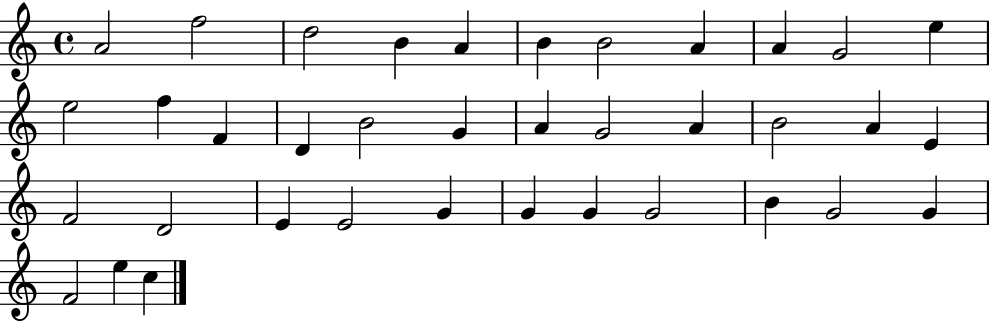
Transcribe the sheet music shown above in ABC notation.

X:1
T:
M:C
L:1/8
K:C
A4 f4 | d4 B2 A2 | B2 B4 A2 | A2 G4 e2 |
e4 f2 F2 | D2 B4 G2 | A2 G4 A2 | B4 A2 E2 |
F4 D4 | E2 E4 G2 | G2 G2 G4 | B2 G4 G2 |
F4 e2 c2 |]